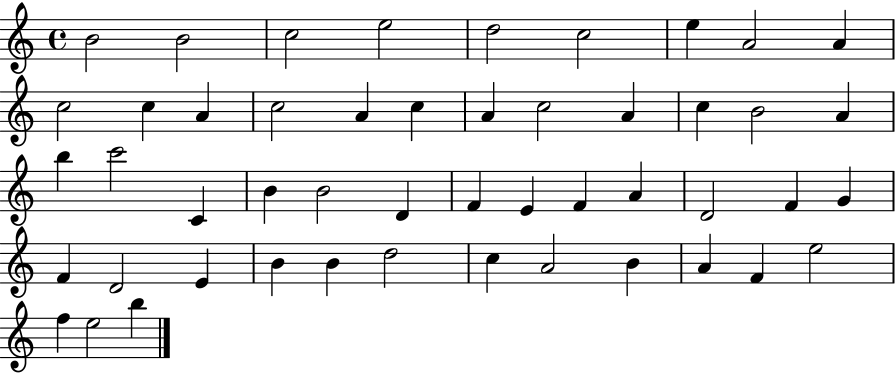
{
  \clef treble
  \time 4/4
  \defaultTimeSignature
  \key c \major
  b'2 b'2 | c''2 e''2 | d''2 c''2 | e''4 a'2 a'4 | \break c''2 c''4 a'4 | c''2 a'4 c''4 | a'4 c''2 a'4 | c''4 b'2 a'4 | \break b''4 c'''2 c'4 | b'4 b'2 d'4 | f'4 e'4 f'4 a'4 | d'2 f'4 g'4 | \break f'4 d'2 e'4 | b'4 b'4 d''2 | c''4 a'2 b'4 | a'4 f'4 e''2 | \break f''4 e''2 b''4 | \bar "|."
}